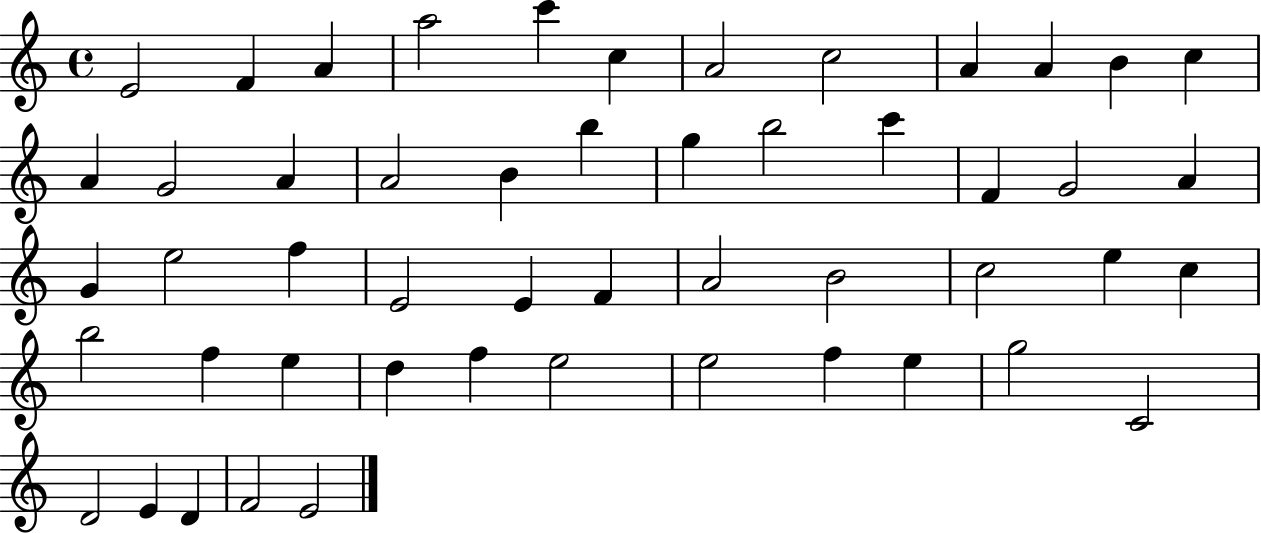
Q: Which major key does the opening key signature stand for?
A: C major